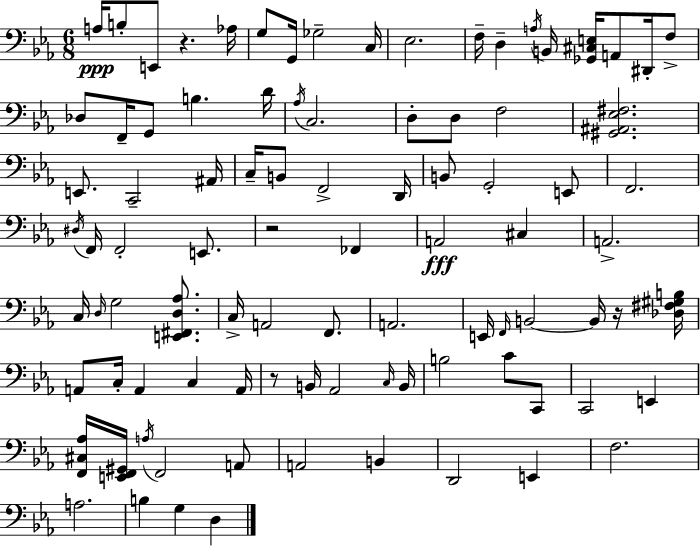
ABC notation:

X:1
T:
M:6/8
L:1/8
K:Cm clef=bass
!ppp!=A,/2 .=B, =E,, z3 _A,/2 | G, G,,/2 !tenuto!_G,4 C,/2 | E,6 | !tenuto!F,/2 !tenuto!D,2 {/=A,/2} =B,,/2 [_G,,^C,=E,]/2 =A,, .^D,,/2 !accent!F, |
_D, !tenuto!F,,/2 G,, =B,3 =D/2 | {/A,/2} C,6 | .D, D, F,4 | [^G,,^A,,E,^F,]6 |
=E,,3/2 !tenuto!C,,4 ^A,,/2 | !tenuto!C,/2 =B,, !accent!F,,4 D,,/2 | =B,, .G,,4 =E,, | F,,6 |
{/^D,/2} F,,/2 .F,,4 =E,,3/2 | z4 _F,,2 | !fff!=A,,4 ^C,2 | !accent!=A,,6 |
C,/2 {D,/2} G,4 [=E,,^F,,D,A,]3/2 | !accent!C,/2 =A,,4 F,,3/2 | =A,,6 | =E,,/2 {F,,/2} =B,,4- =B,,/2 z/2 [_D,^F,^G,=B,]/2 |
=A,, .C,/2 =A,,2 C,2 =A,,/2 | z =B,,/2 A,,4 {C,/2} =B,,/2 | =B,4 C C,, | C,,4 =E,,2 |
[F,,^C,A,]/2 [=E,,F,,^G,,]/2 {/=A,/2} F,,4 =A,, | =A,,4 =B,,2 | D,,4 =E,,2 | F,6 |
=A,6 | =B,2 G,2 D,2 |]